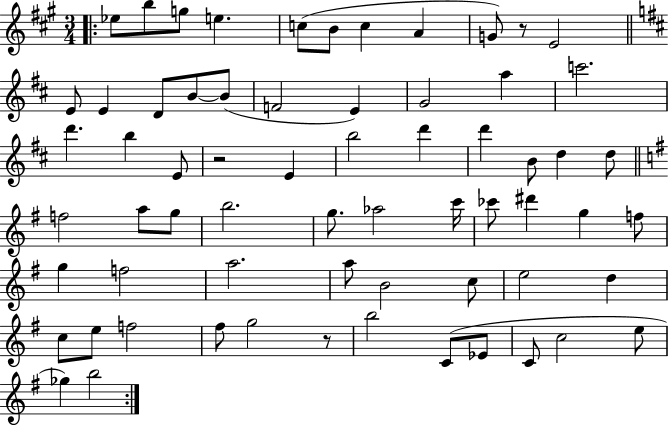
{
  \clef treble
  \numericTimeSignature
  \time 3/4
  \key a \major
  \repeat volta 2 { \bar ".|:" ees''8 b''8 g''8 e''4. | c''8( b'8 c''4 a'4 | g'8) r8 e'2 | \bar "||" \break \key d \major e'8 e'4 d'8 b'8~ b'8( | f'2 e'4) | g'2 a''4 | c'''2. | \break d'''4. b''4 e'8 | r2 e'4 | b''2 d'''4 | d'''4 b'8 d''4 d''8 | \break \bar "||" \break \key g \major f''2 a''8 g''8 | b''2. | g''8. aes''2 c'''16 | ces'''8 dis'''4 g''4 f''8 | \break g''4 f''2 | a''2. | a''8 b'2 c''8 | e''2 d''4 | \break c''8 e''8 f''2 | fis''8 g''2 r8 | b''2 c'8( ees'8 | c'8 c''2 e''8 | \break ges''4) b''2 | }
}